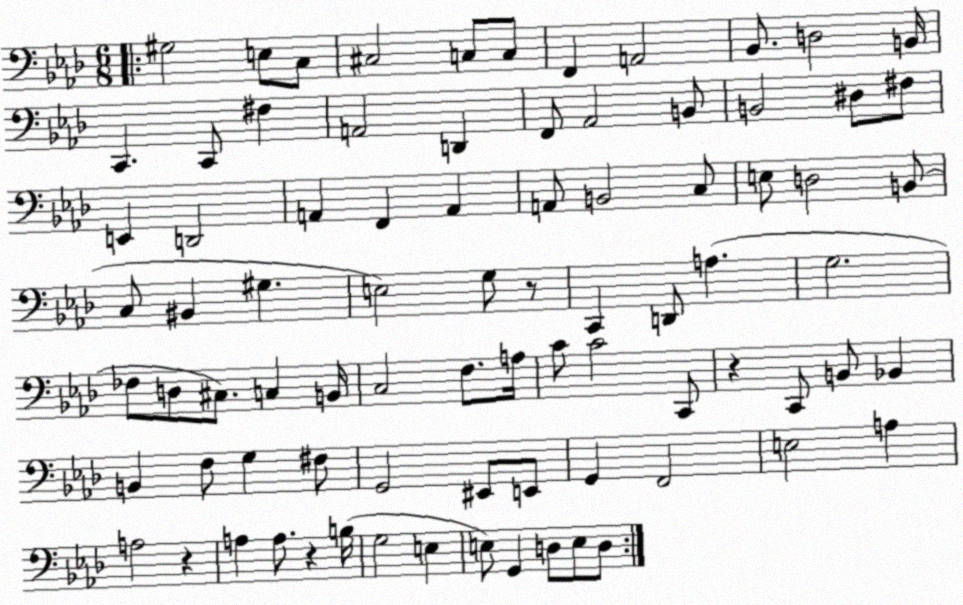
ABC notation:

X:1
T:
M:6/8
L:1/8
K:Ab clef=bass
|: ^G,4 =E, C, | ^C,4 =C, =C, | F,,2 =A,,4 | B,,3/2 =D,4 =B,,/2 |
C,,3 C,, ^F,2 | =A,,4 =D,,2 | F,, A,,4 =B,, | =B,,4 ^D, ^F, |
=E,,2 =D,,4 | =A,,2 F,,2 =A,,2 | =A,, =B,,4 C, | =E, =D,4 (=B,, |
C, ^B,,2 ^G,3 | =E,4) G, z | C,,2 =D,, (=A,3 | G,6 |
_F, =D, ^C,3/2) =C,2 =B,,/2 | C,4 F,3/2 =A,/2 | C C4 C,, | z2 C,, =B,, _B,,2 |
=B,,2 F, G,2 ^F, | G,,4 ^E,, =E,, | G,,2 F,,4 | =E,4 =A,2 |
=A,4 z2 | =A,2 =A,3/2 z2 (=B,/2 | G,4 =E,2 | =E,) G,,2 =D, =E, =D, :|